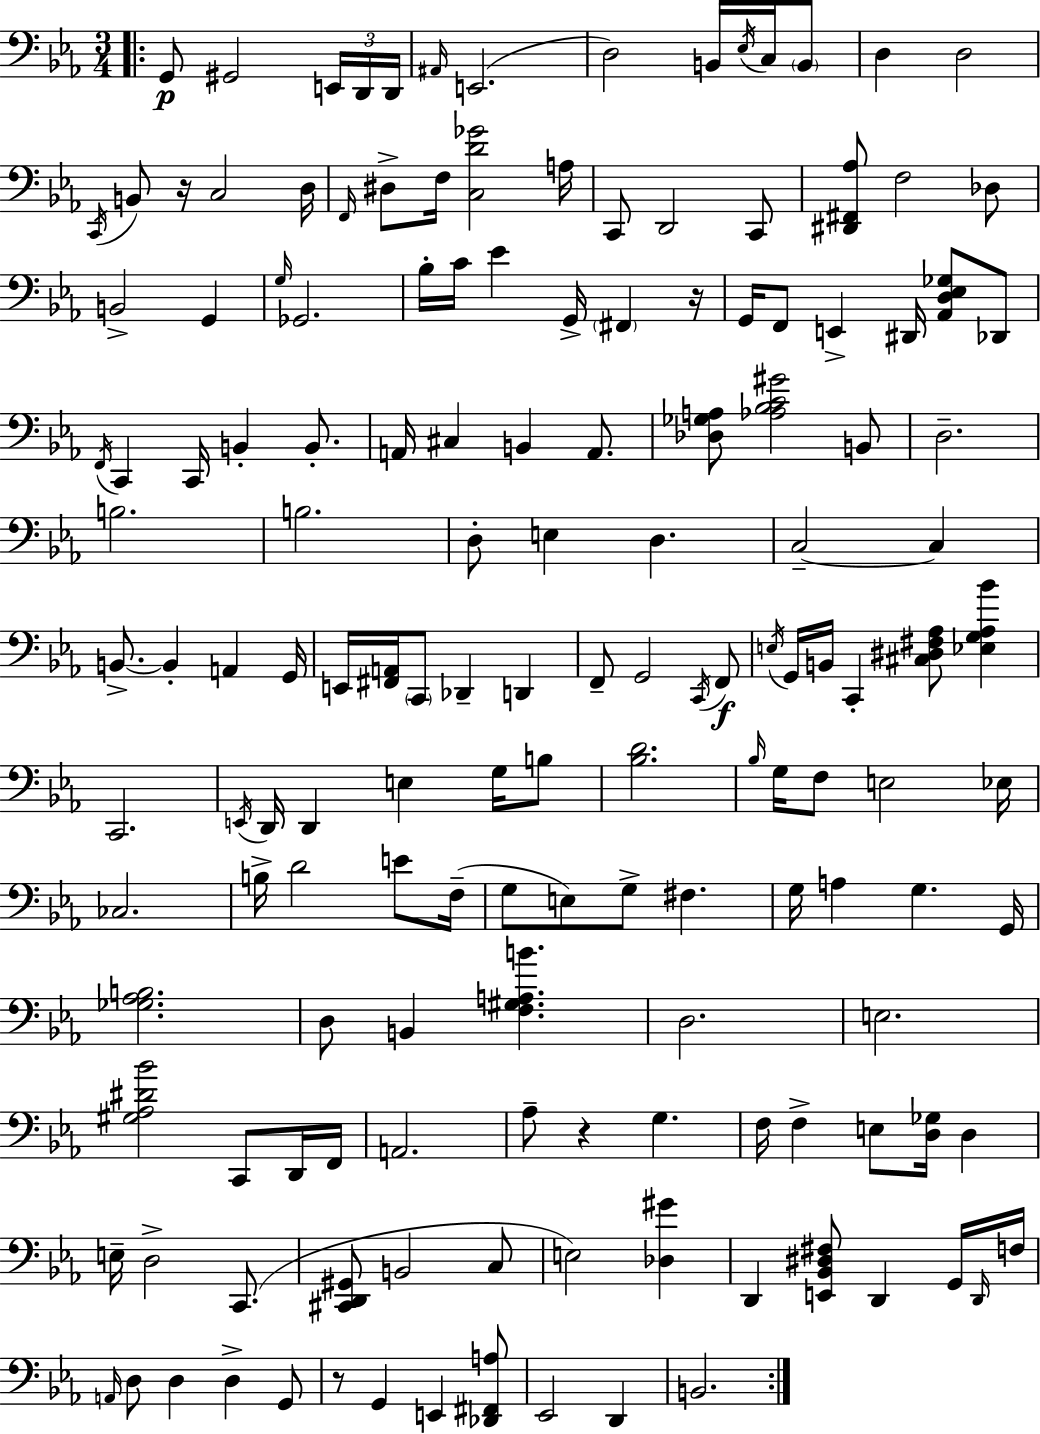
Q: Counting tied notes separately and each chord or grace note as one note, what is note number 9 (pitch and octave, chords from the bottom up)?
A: B2